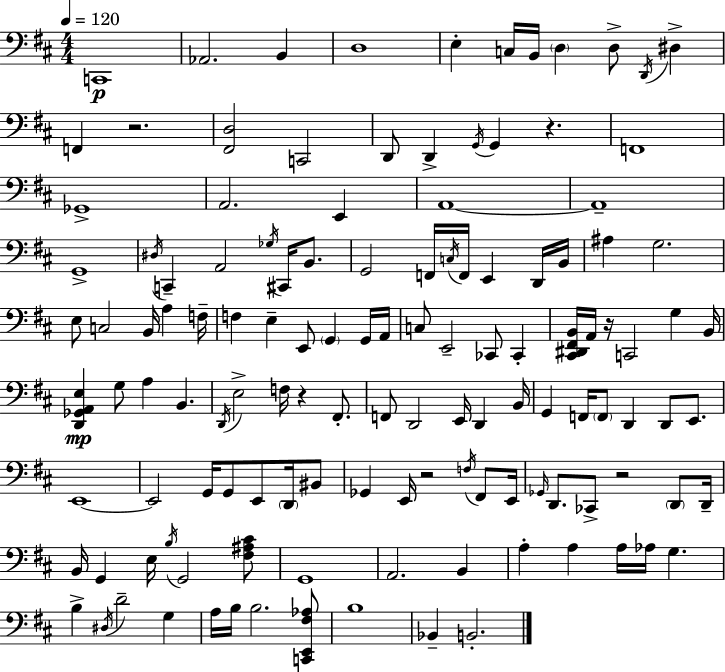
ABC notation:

X:1
T:
M:4/4
L:1/8
Q:1/4=120
K:D clef=bass
!p!=C,,8 | _A,,6 B,,2 | D,8 | .E,2 =C,/2 B,,/2 D,2 !accent!D, {/D,,/2} !accent!^D,2 |
=F,,2 z6 | [F,,D,]4 =C,,4 | D,, !accent!D,,2 {/G,,/2} G,,2 z3 | =F,,8 |
!accent!_G,,8 | A,,6 E,,2 | A,,8- | !tenuto!A,,8 |
!accent!G,,8 | {/^D,/2} !tenuto!=C,,2 A,,4 {/_G,/2} ^C,,/2 B,,3/2 | G,,4 =F,,/2 {/=C,/2} =F,,/2 E,,2 D,,/2 B,,/2 | ^A,2 G,6 |
E, =C,4 B,,/2 A,2 !tenuto!=F,/2 | =F,2 !tenuto!E,2 E,, G,,2 G,,/2 A,,/2 | =C, !tenuto!E,,4 _C,, ._C,,2 | [C,,^D,,F,,B,,]/2 A,,/2 z/2 =C,,4 G,2 B,,/2 |
!mp![D,,_G,,A,,E,]2 =G, A,2 B,,3 | {/D,,/2} !accent!E,4 =F,/2 z2 .^F,,3/2 | =F,, D,,4 E,,/2 D,,2 B,,/2 | G,,2 =F,,/2 =F,, D,,2 D,, E,,3/2 |
E,,8- | E,,4 G,,/2 G,, E,, D,,/2 ^B,, | _G,,2 E,,/2 z4 {/=F,/2} ^F,, E,,/2 | {_G,,/2} D,,3/2 !accent!_C,, z4 D,, !tenuto!D,,/2 |
B,,/2 G,,2 E,/2 {/B,/2} G,,4 [F,^A,C] | G,,8 | A,,6 B,,2 | .A,2 A,2 A,/2 _A,/2 G,3 |
!accent!B,2 {/^D,/2} !tenuto!=D4 G,2 | A,/2 B,/2 B,6 [=C,,E,,F,_A,] | B,8 | !tenuto!_B,,2 .=B,,6 |]